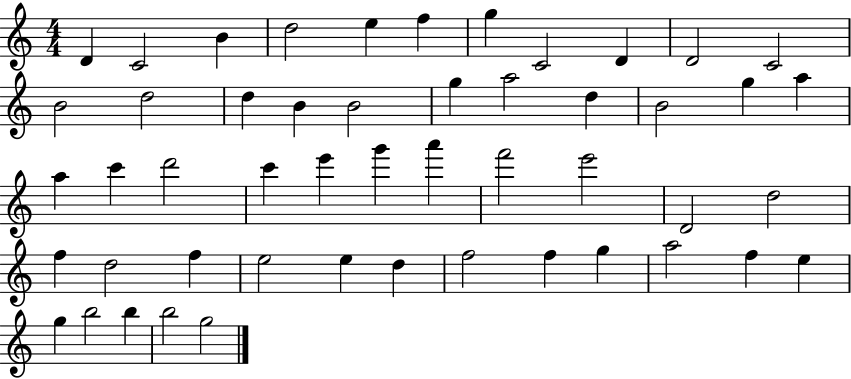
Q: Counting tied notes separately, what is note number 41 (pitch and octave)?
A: F5